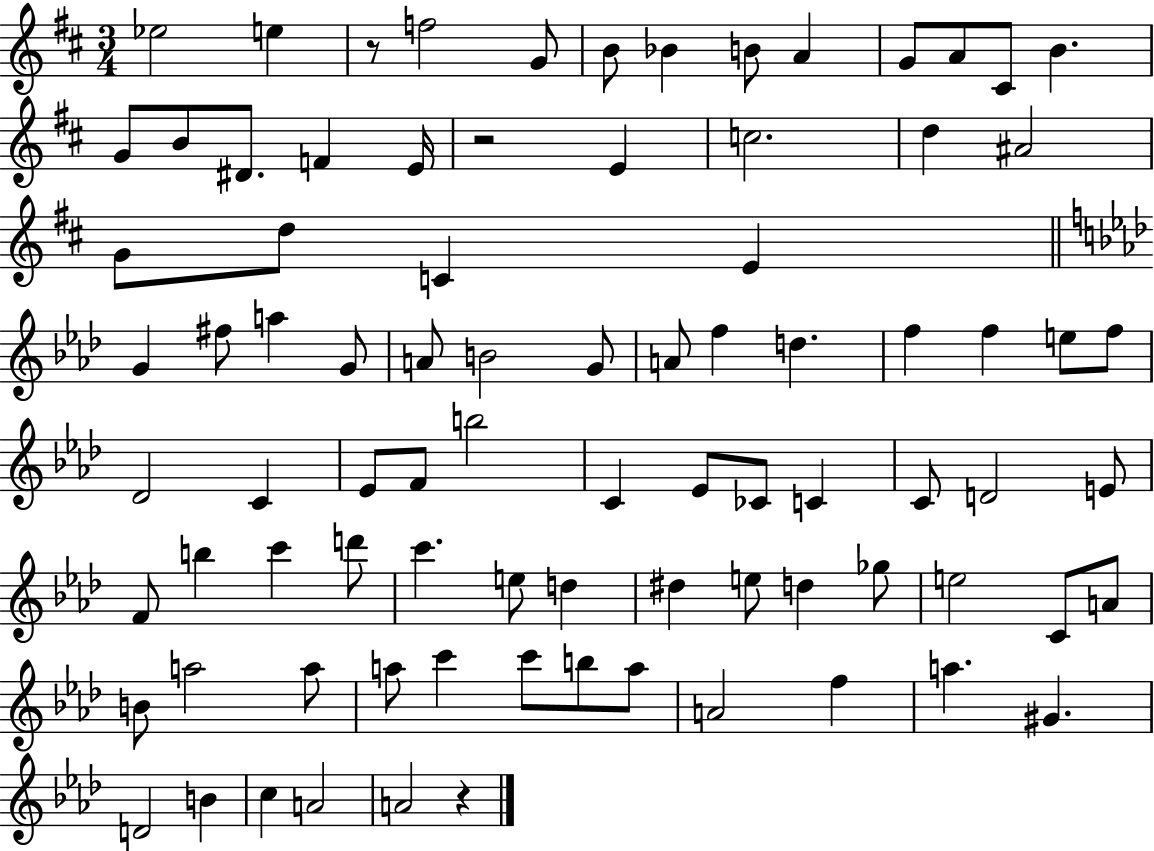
Eb5/h E5/q R/e F5/h G4/e B4/e Bb4/q B4/e A4/q G4/e A4/e C#4/e B4/q. G4/e B4/e D#4/e. F4/q E4/s R/h E4/q C5/h. D5/q A#4/h G4/e D5/e C4/q E4/q G4/q F#5/e A5/q G4/e A4/e B4/h G4/e A4/e F5/q D5/q. F5/q F5/q E5/e F5/e Db4/h C4/q Eb4/e F4/e B5/h C4/q Eb4/e Cb4/e C4/q C4/e D4/h E4/e F4/e B5/q C6/q D6/e C6/q. E5/e D5/q D#5/q E5/e D5/q Gb5/e E5/h C4/e A4/e B4/e A5/h A5/e A5/e C6/q C6/e B5/e A5/e A4/h F5/q A5/q. G#4/q. D4/h B4/q C5/q A4/h A4/h R/q